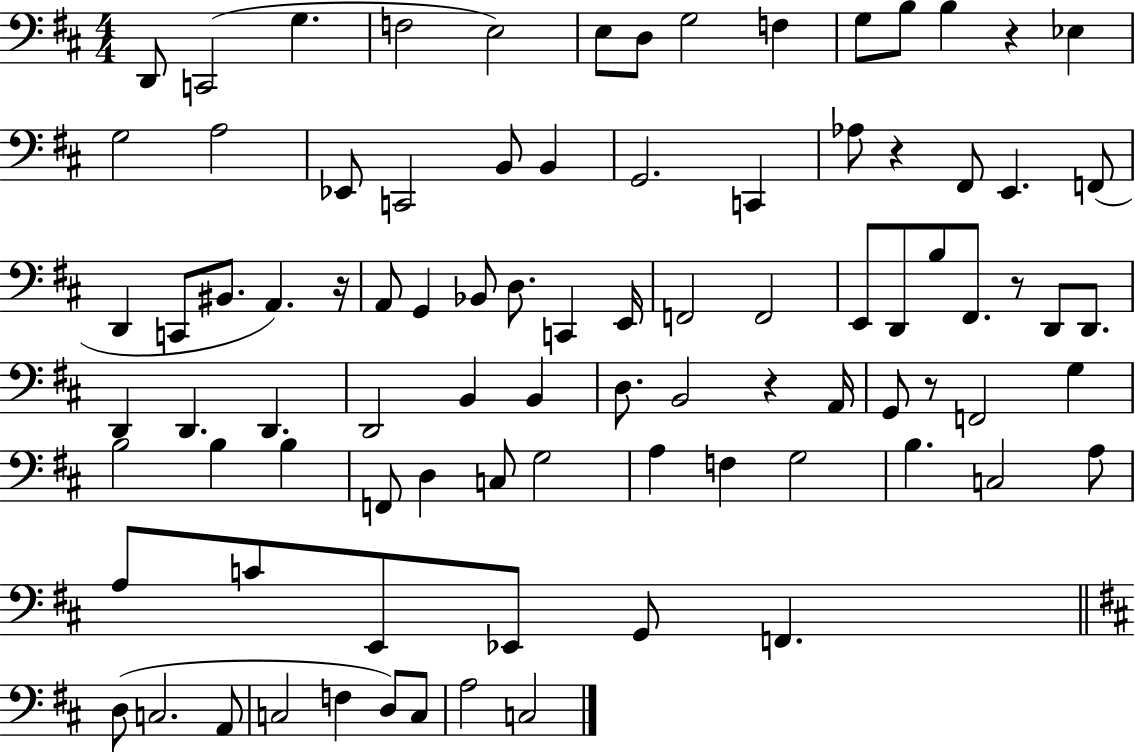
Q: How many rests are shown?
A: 6